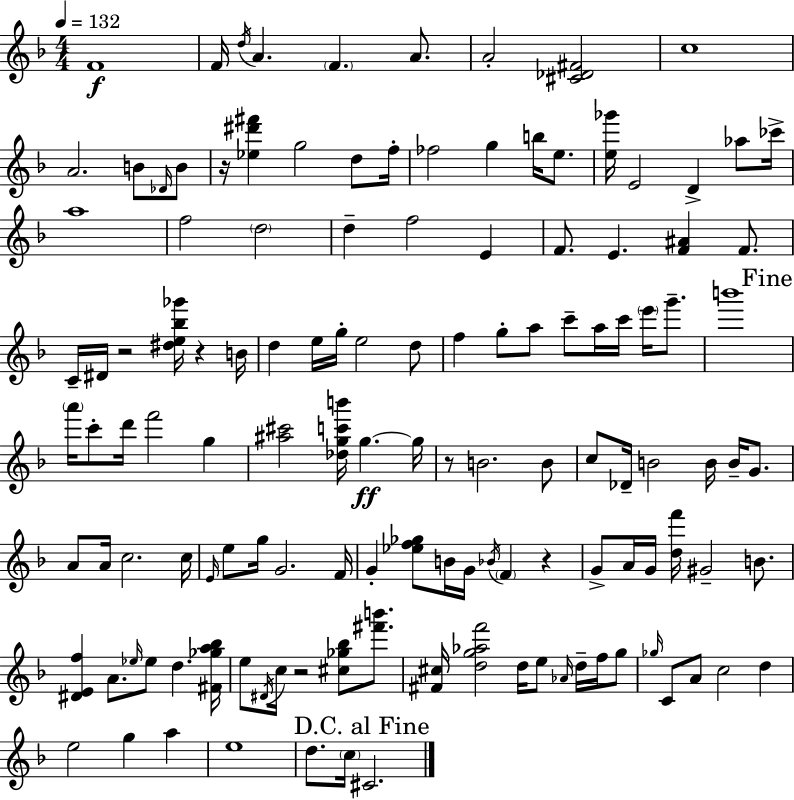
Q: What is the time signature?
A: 4/4